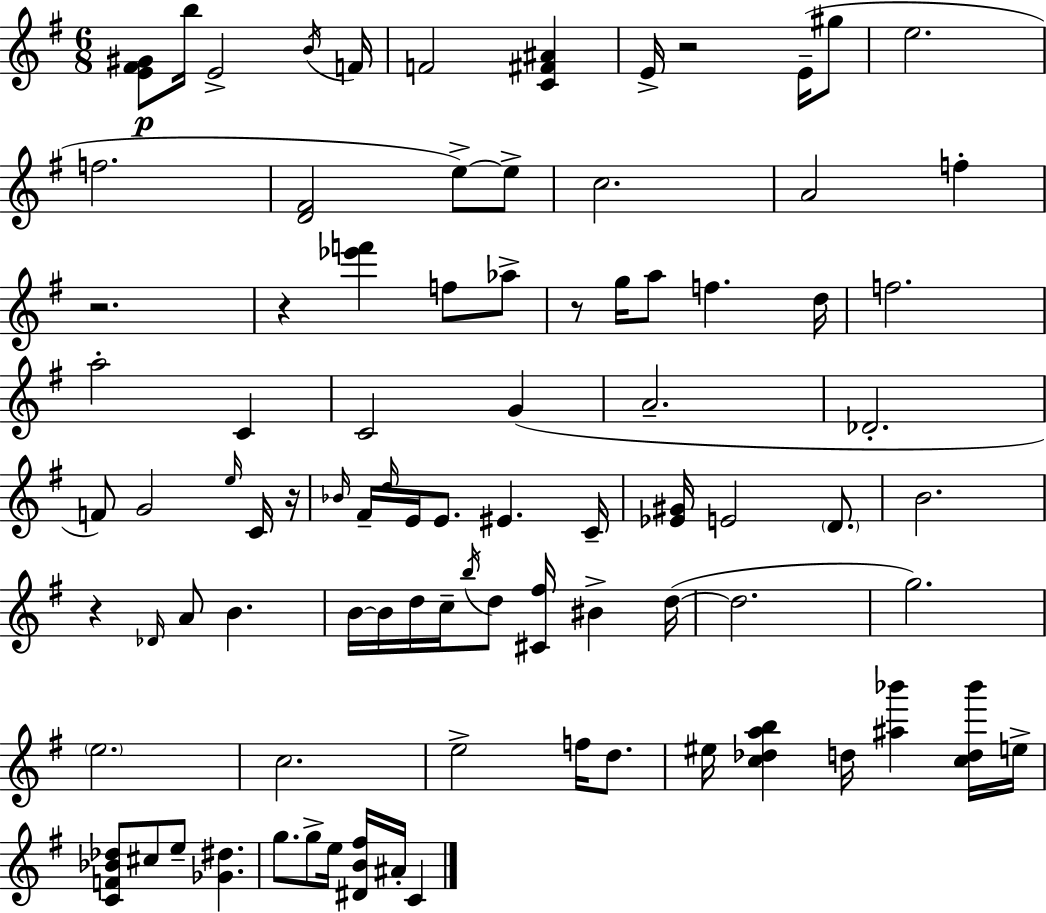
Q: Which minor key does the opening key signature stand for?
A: E minor